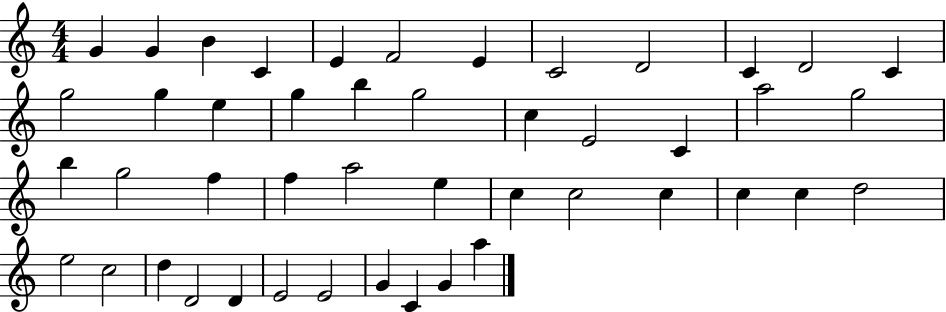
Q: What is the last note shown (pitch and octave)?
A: A5